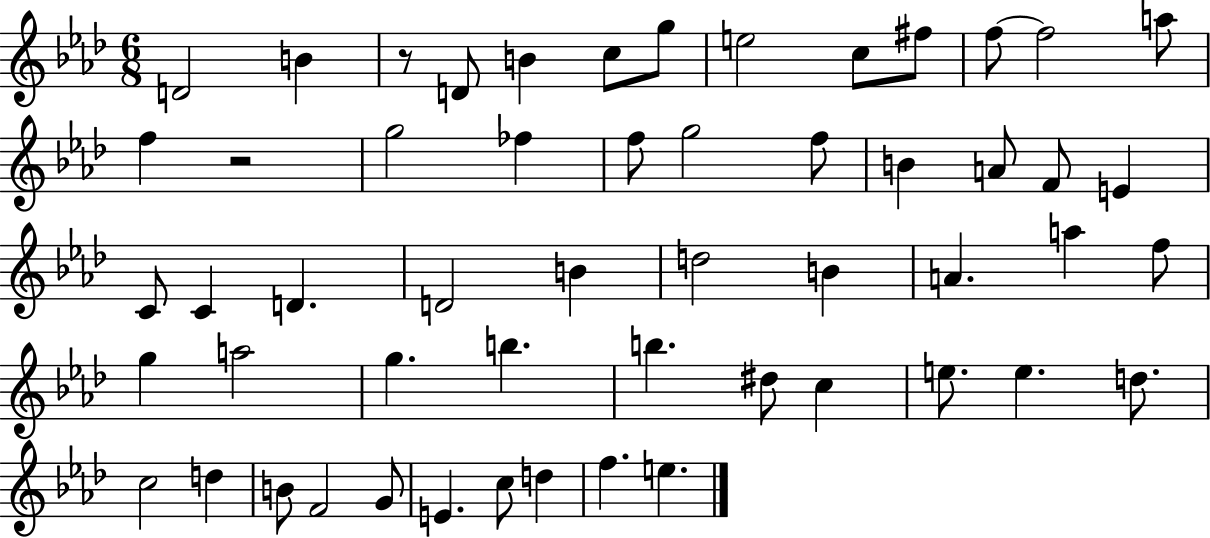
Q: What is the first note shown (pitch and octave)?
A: D4